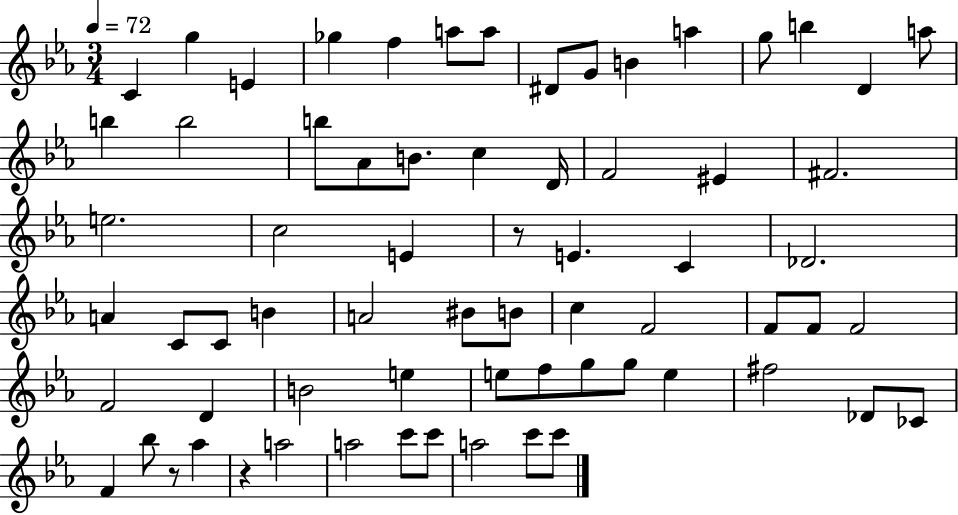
C4/q G5/q E4/q Gb5/q F5/q A5/e A5/e D#4/e G4/e B4/q A5/q G5/e B5/q D4/q A5/e B5/q B5/h B5/e Ab4/e B4/e. C5/q D4/s F4/h E#4/q F#4/h. E5/h. C5/h E4/q R/e E4/q. C4/q Db4/h. A4/q C4/e C4/e B4/q A4/h B#4/e B4/e C5/q F4/h F4/e F4/e F4/h F4/h D4/q B4/h E5/q E5/e F5/e G5/e G5/e E5/q F#5/h Db4/e Cb4/e F4/q Bb5/e R/e Ab5/q R/q A5/h A5/h C6/e C6/e A5/h C6/e C6/e